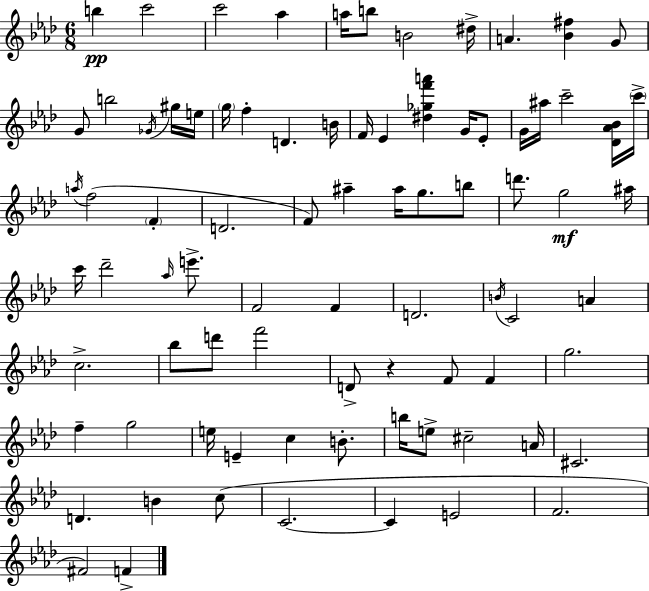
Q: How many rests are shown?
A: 1